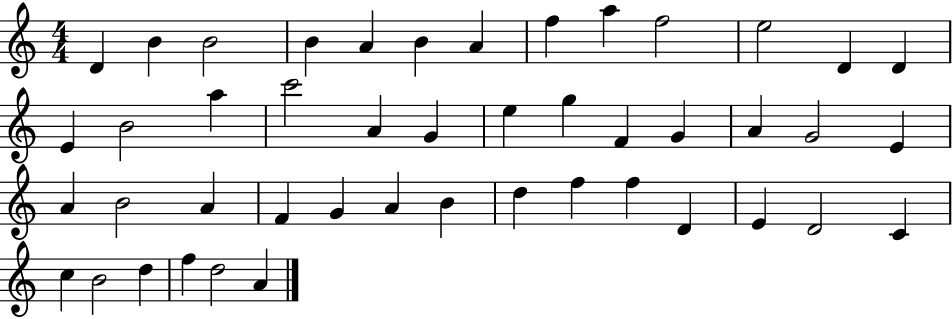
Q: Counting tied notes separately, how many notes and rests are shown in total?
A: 46